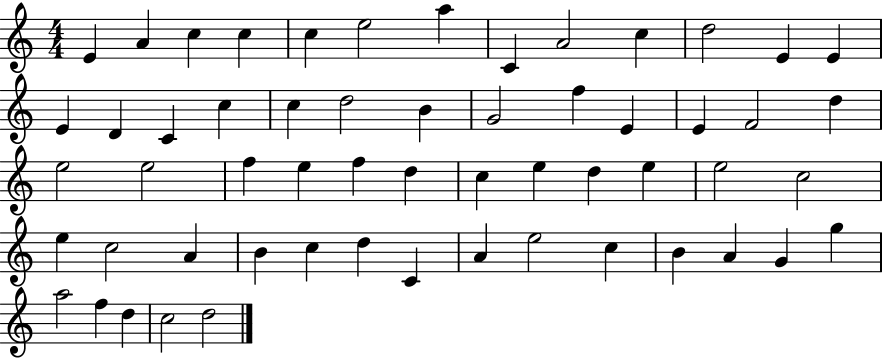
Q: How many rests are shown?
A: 0